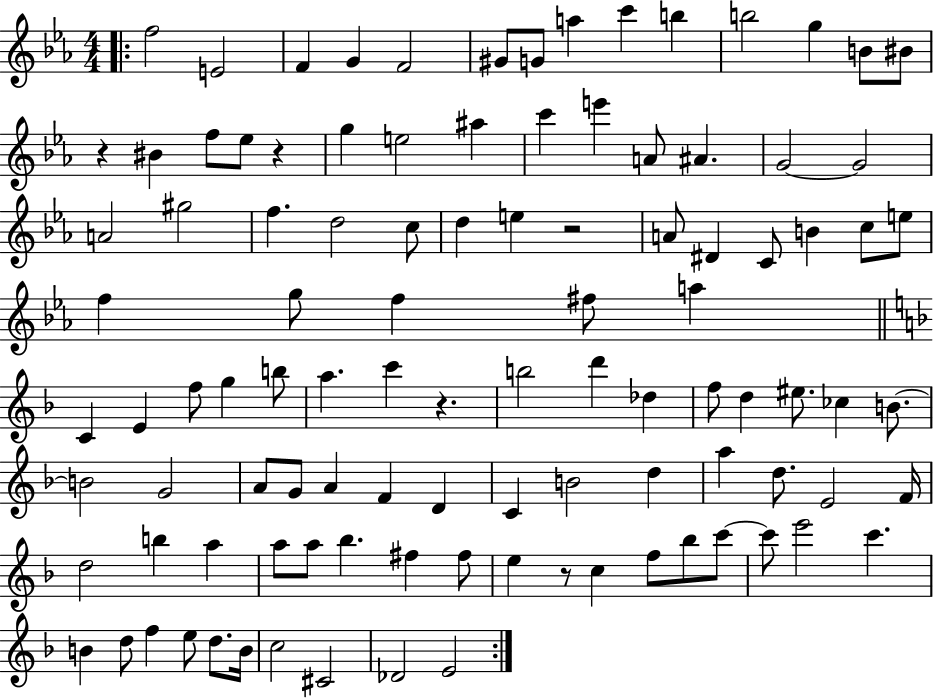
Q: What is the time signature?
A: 4/4